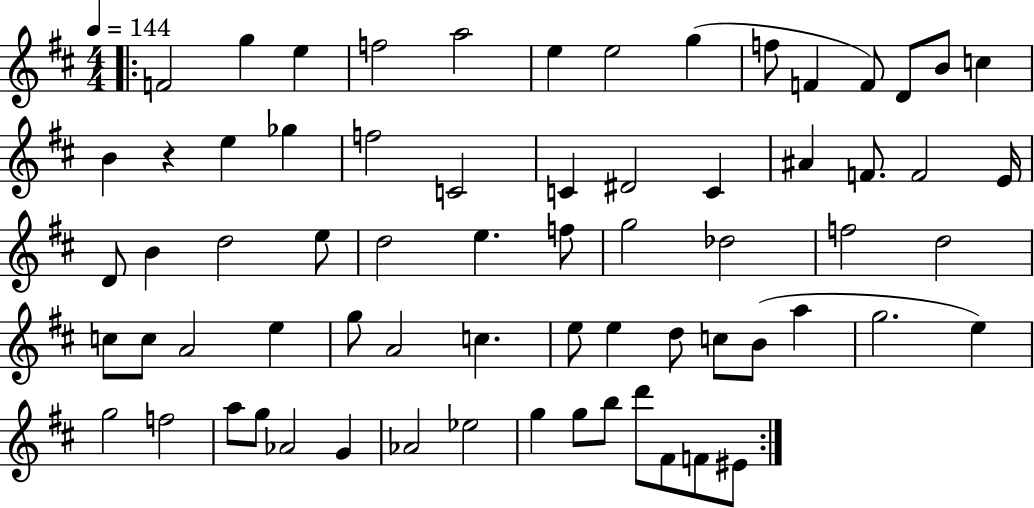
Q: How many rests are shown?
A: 1